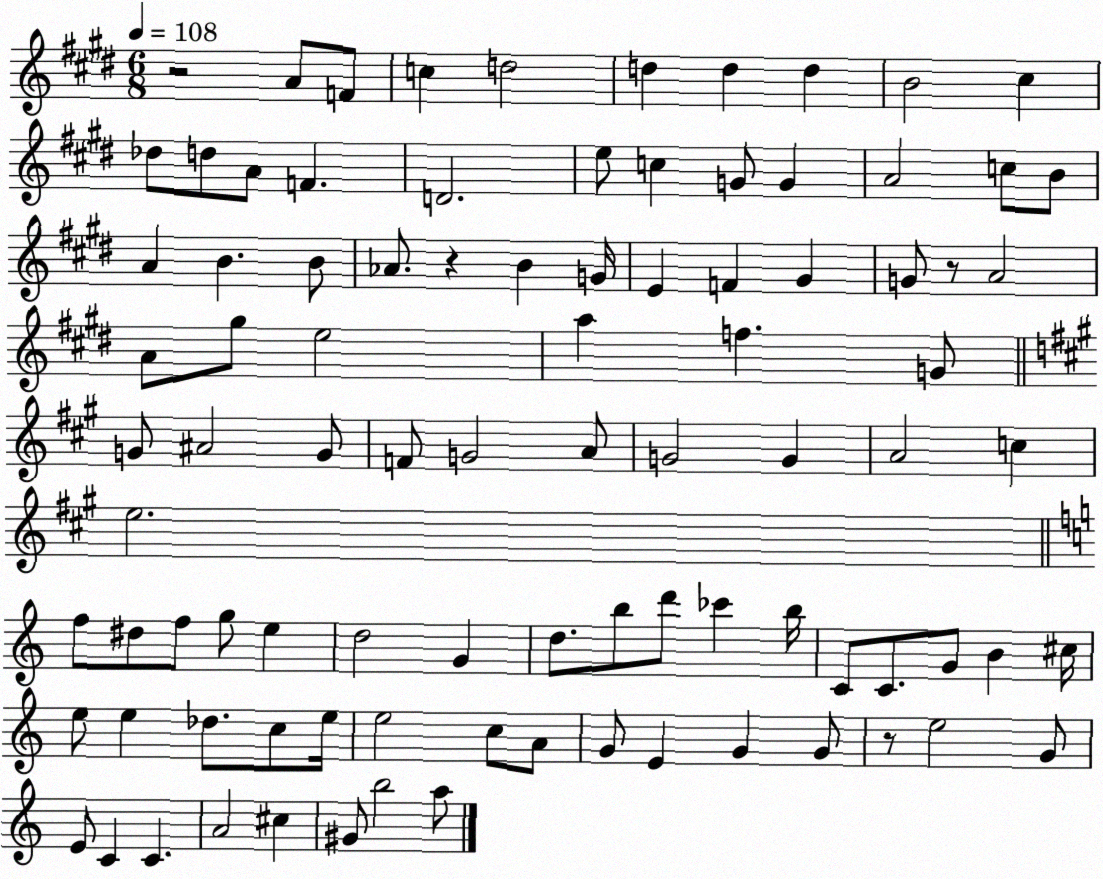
X:1
T:
M:6/8
L:1/8
Q:1/4=108
K:E
z4 A =F | =c2 =d4 | =d2 =d2 =d2 | B4 c2 |
_d =d A =F3 | =D6 | e =c2 =G =G2 | A4 =c B |
A2 B3 B | _A3/2 z2 B2 =G/2 | E2 =F2 G2 | =G z A4 |
A g e4 | a2 =f3 =G ||
K:A
=G ^A4 =G | =F =G4 A | =G4 =G2 | A4 =c2 |
e6 ||
K:Am
f ^d f g e2 | d4 G2 | d3/2 b d' _c'2 b/2 | C C3/2 G B2 ^c/2 |
e e2 _d3/2 c e/2 | e4 c A | G E2 G2 G | z e4 G |
E C2 C3 | A4 ^c2 | ^G b4 a |]